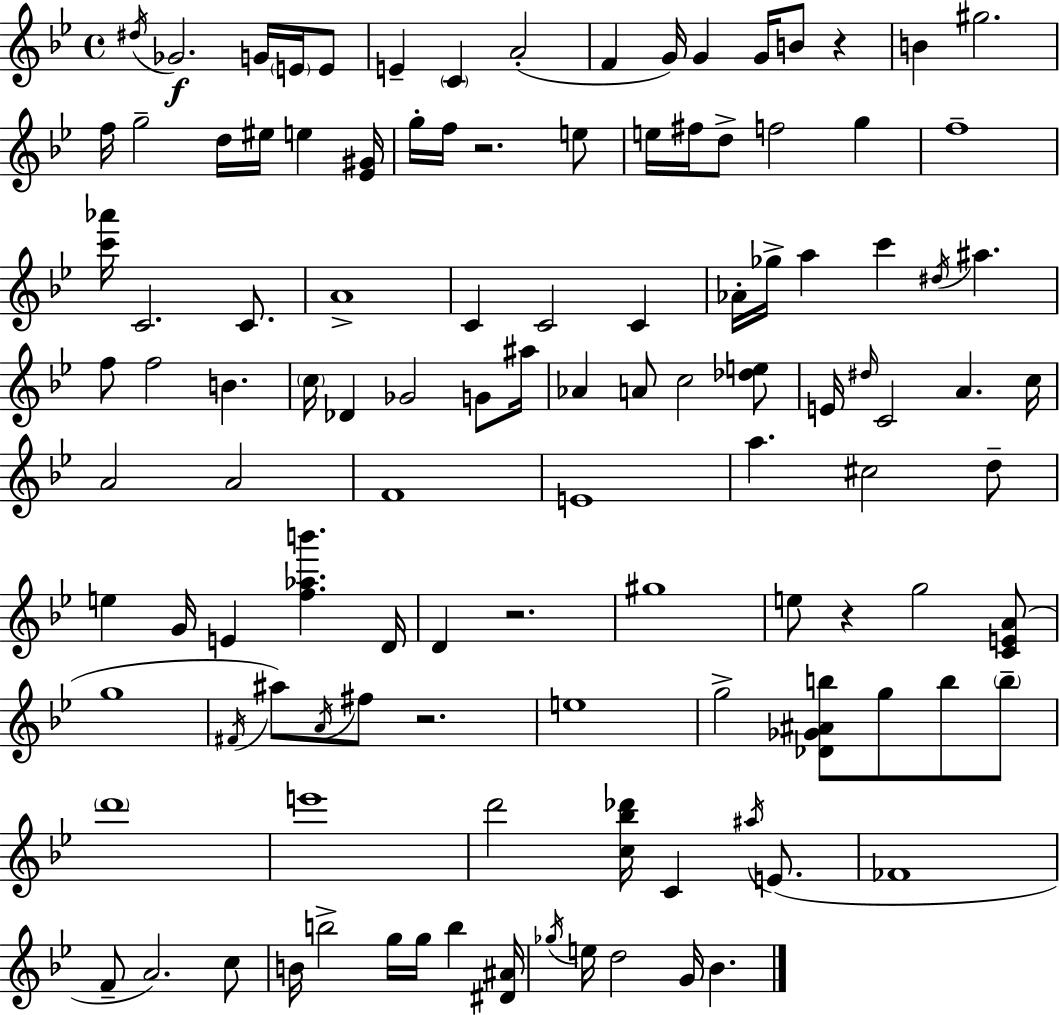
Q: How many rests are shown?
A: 5